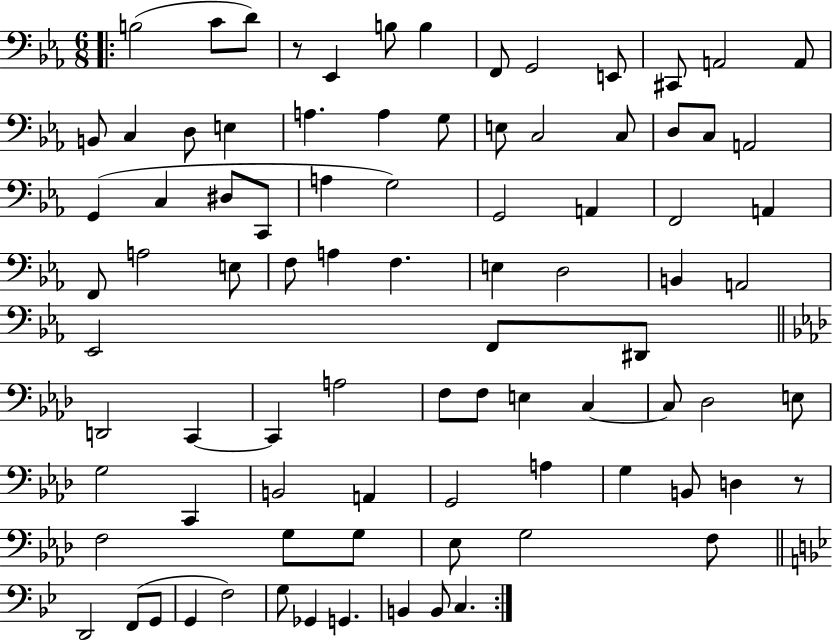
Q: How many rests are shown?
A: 2